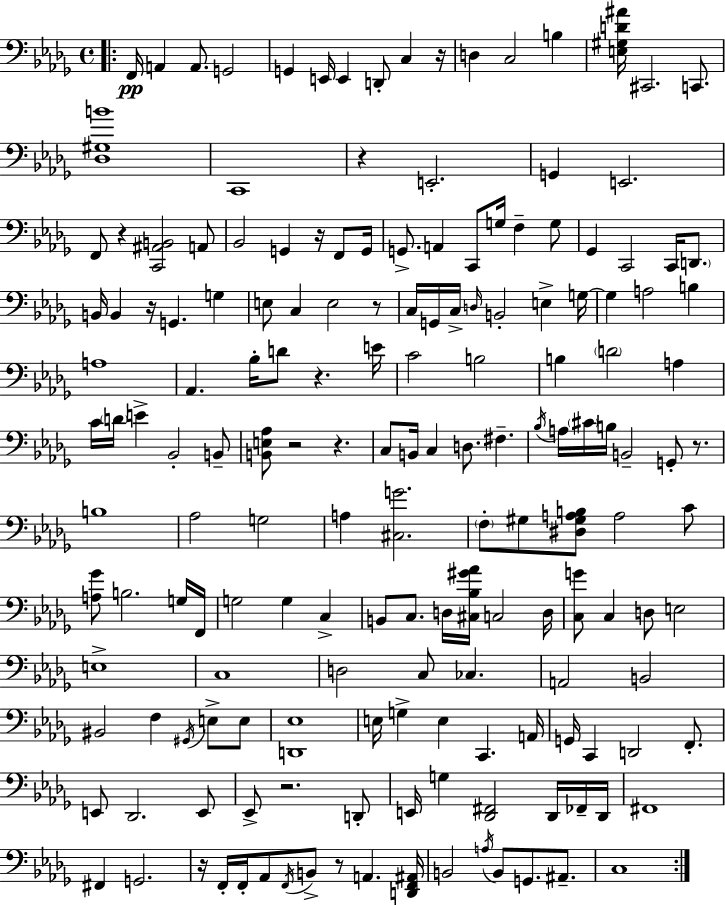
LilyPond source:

{
  \clef bass
  \time 4/4
  \defaultTimeSignature
  \key bes \minor
  \repeat volta 2 { \bar ".|:" f,16\pp a,4 a,8. g,2 | g,4 e,16 e,4 d,8-. c4 r16 | d4 c2 b4 | <e gis d' ais'>16 cis,2. c,8. | \break <des gis b'>1 | c,1 | r4 e,2.-. | g,4 e,2. | \break f,8 r4 <c, ais, b,>2 a,8 | bes,2 g,4 r16 f,8 g,16 | g,8.-> a,4 c,8 g16 f4-- g8 | ges,4 c,2 c,16 \parenthesize d,8. | \break b,16 b,4 r16 g,4. g4 | e8 c4 e2 r8 | c16 g,16 c16-> \grace { d16 } b,2-. e4-> g16~ | g4 a2 b4 | \break a1 | aes,4. bes16-. d'8 r4. e'16 | c'2 b2 | b4 \parenthesize d'2 a4 | \break c'16 \parenthesize d'16 e'4-> bes,2-. b,8-- | <b, e aes>8 r2 r4. | c8 b,16 c4 d8. fis4.-- | \acciaccatura { bes16 } a16 \parenthesize cis'16 b16 b,2-- g,8-. r8. | \break b1 | aes2 g2 | a4 <cis g'>2. | \parenthesize f8-. gis8 <dis gis a b>8 a2 c'8 | \break <a ges'>8 b2. g16 f,16 | g2 g4 c4-> | b,8 c8. d16 <cis bes gis' aes'>16 c2 d16 | <c g'>8 c4 d8 e2 | \break e1-> | c1 | d2 c8 ces4. | a,2 b,2 | \break bis,2 f4 \acciaccatura { gis,16 } e8-> e8 | <d, ees>1 | e16 g4-> e4 c,4. a,16 | g,16 c,4 d,2 f,8.-. | \break e,8 des,2. e,8 | ees,8-> r2. d,8-. | e,16 g4 <des, fis,>2 des,16 fes,16-- des,16 | fis,1 | \break fis,4 g,2. | r16 f,16-. f,16-. aes,8 \acciaccatura { f,16 } b,8-> r8 a,4. <d, f, ais,>16 | b,2 \acciaccatura { a16 } b,8 g,8. ais,8.-- | c1 | \break }
}